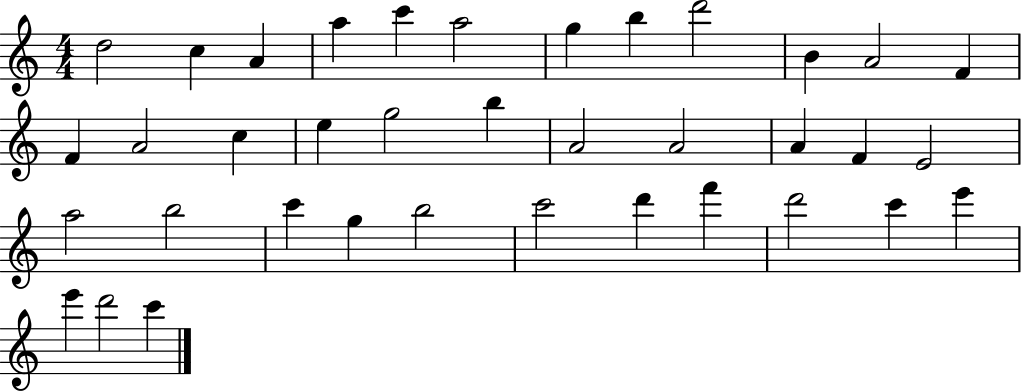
X:1
T:
M:4/4
L:1/8
K:C
d4 c2 A2 | a2 c'2 a4 | g2 b2 d'4 | B2 A4 F2 |
F2 A4 c2 | e2 g4 b2 | A4 A4 | A2 F2 E4 |
a4 b4 | c'2 g2 b4 | c'4 d'2 f'2 | d'4 c'2 e'2 |
e'2 d'4 c'2 |]